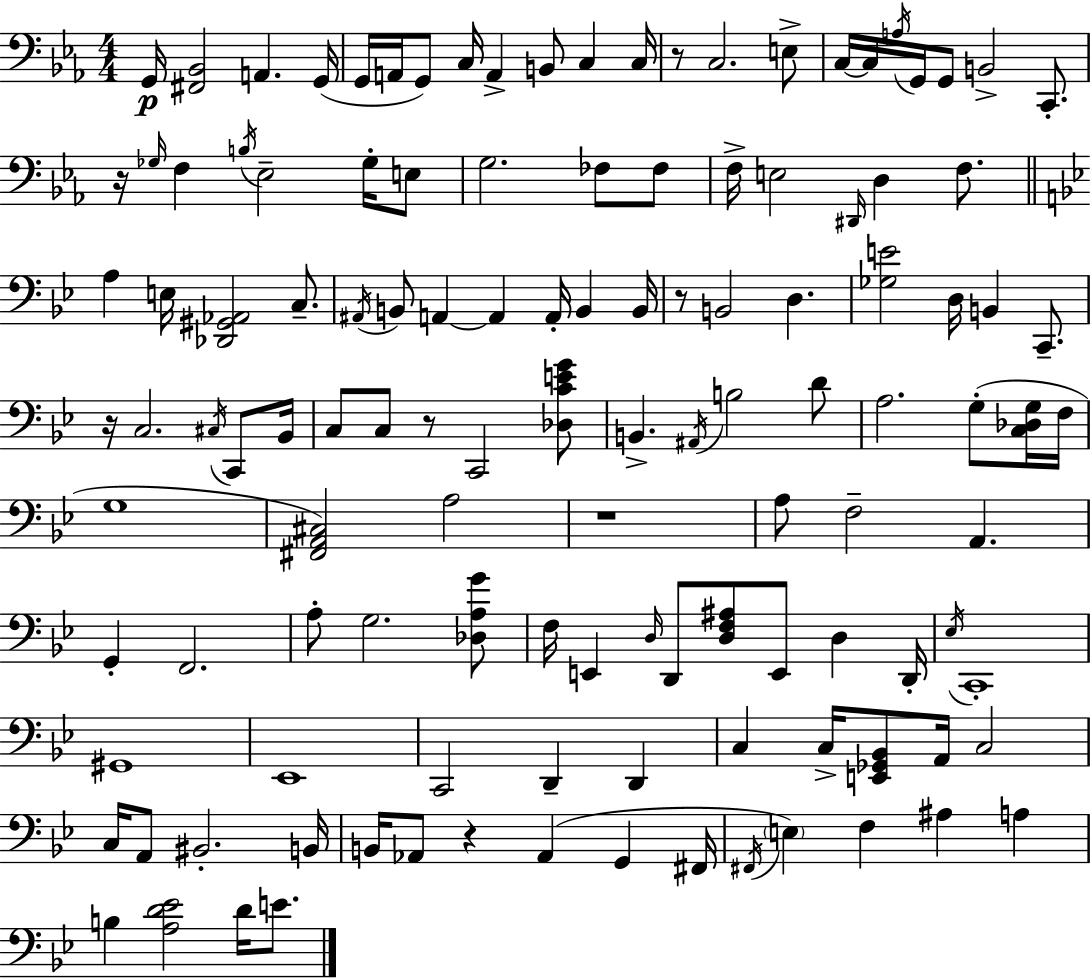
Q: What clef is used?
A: bass